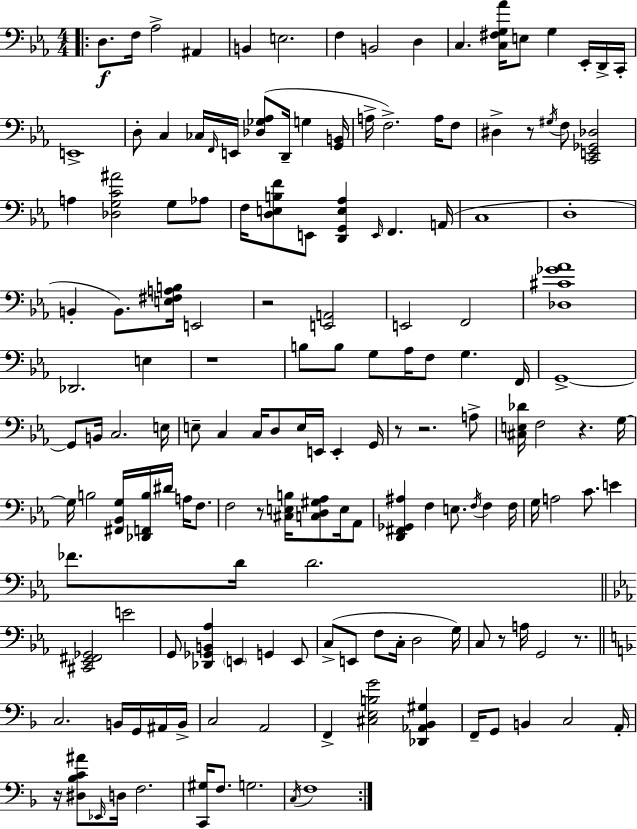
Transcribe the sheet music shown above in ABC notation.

X:1
T:
M:4/4
L:1/8
K:Cm clef=bass
|: !f!D,3/2 F,/2 !accent!A,4 ^A,,2 | =B,,2 =E,6 | F,2 =B,,4 D,2 | C,3 [C,^F,G,A]/2 =E, G,2 ._E,,/2 !accent!D,,/2 .C,,/2 |
!accent!=E,,8 | .D, C,2 _C,/2 {F,,/2} =E,,/2 ([_D,_G,A,] !tenuto!=D,,/2 =G,2 [=G,,=B,,]/2 | !accent!=A,/2 !accent!F,6) =A,/2 F, | !accent!^D,2 z {/^G,/2} F, [C,,=E,,_G,,_D,]4 |
=A,2 [_D,G,C^A]4 G, _A, | F,/2 [D,=E,=B,F] =E,, [D,,G,,=E,A,]2 {=E,,/2} F,,3 (=A,,/2 | C,8 | .D,8 |
.=B,,2 =B,,3/2) [=E,^F,=A,=B,]/2 =E,,4 | z4 [=E,,=A,,]4 | =E,,4 F,,4 | [_D,^C_GA]8 |
_D,,6 =E,2 | z8 | =B, =B, G, A,/2 F, G,3 F,,/2 | !accent!G,,8- |
G,, =B,,/2 C,6 =E,/2 | !tenuto!=E, C,2 C,/2 D, =E,/2 =E,,/2 .=E,,2 G,,/2 | z z6 !accent!=A, | [^C,=E,_D]/2 F,4 z3 G,/2- |
G,/2 =B,4 [^F,,_B,,G,]/2 [_D,,=F,,=B,]/2 ^D/2 =A,/2 =F,3/2 | F,4 z [^C,=E,=B,]/2 [=C,D,^G,A,] =E,/2 A,, | [D,,^F,,_G,,^A,]2 =F,2 =E,3/2 {/=F,/2} =F,2 =F,/2 | G,/2 =A,4 C3/2 =E2 |
_F3/2 D/2 D6 ||
K:Eb clef=bass
[^C,,E,,^F,,_G,,]4 =E4 | G,, [_D,,_G,,=B,,A,]2 =E,,2 =G,,2 =E,, | (!accent!C, =E,, F, .C,/2 D,4 G,/2) | C, z =A,/2 G,,4 z3/2 ||
K:Dm clef=bass
C,6 =B,,/2 G,,/2 ^A,,/2 !accent!=B,,/2 | C,4 A,,4 | !accent!F,,2 [^C,E,=B,G]4 [_D,,_A,,_B,,^G,]2 | !tenuto!F,,/2 G,, =B,,2 C,4 .A,,/2 |
z/2 [^D,B,C^A] {_E,,/2} =D,/2 F,6 | [C,,^G,]/2 F,3/2 =G,6 | {/C,/2} F,8 :|